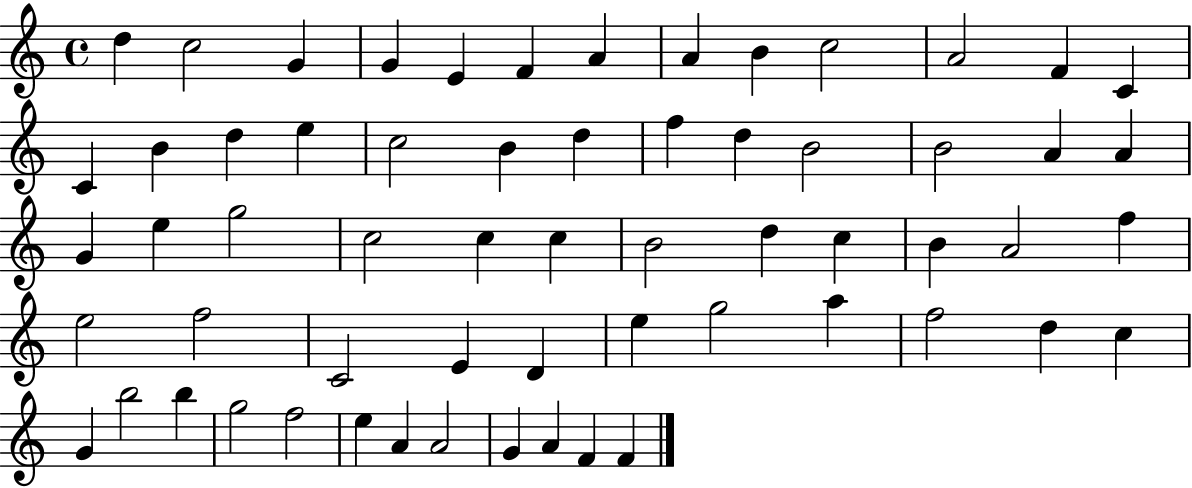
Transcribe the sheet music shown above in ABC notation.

X:1
T:
M:C
L:1/8
K:C
d2 c4 G2 | G2 E2 F2 A2 | A2 B2 c4 | A4 F2 C2 |
C2 B2 d2 e2 | c4 B2 d2 | f2 d2 B4 | B4 A2 A2 |
G2 e2 g4 | c4 c2 c2 | B4 d2 c2 | B2 A4 f2 |
e4 f4 | C4 E2 D2 | e2 g4 a2 | f4 d2 c2 |
G2 b4 b2 | g4 f4 | e2 A2 A4 | G2 A2 F2 F2 |]